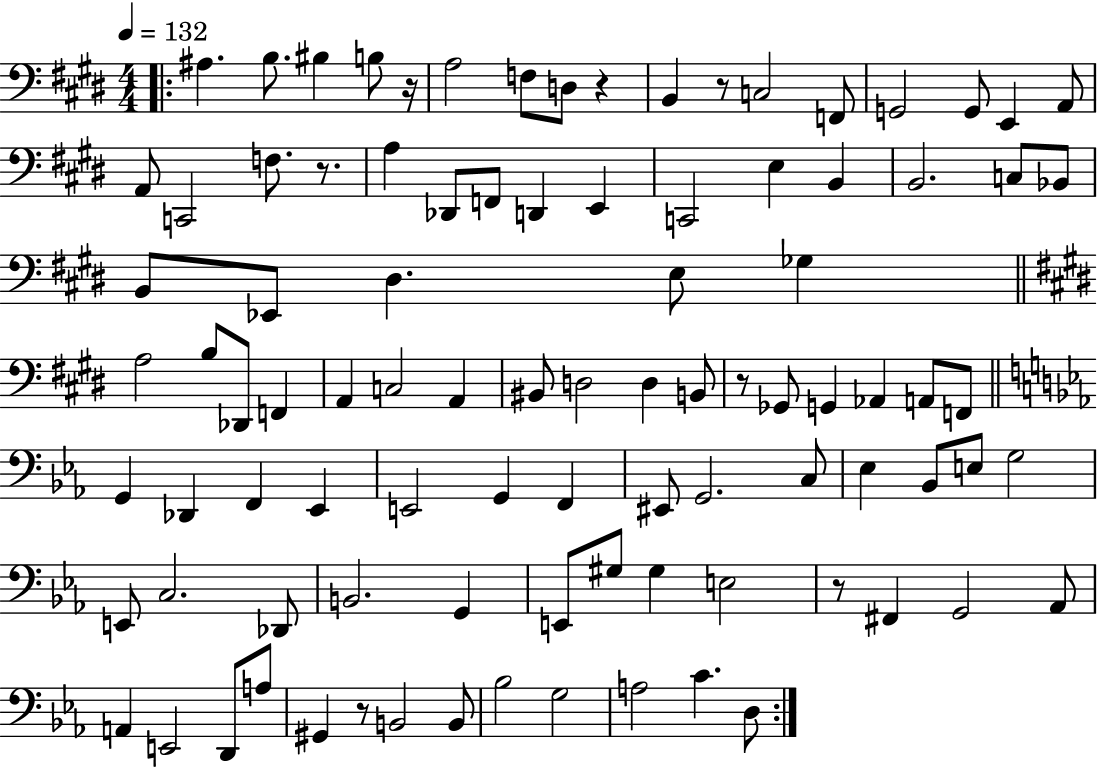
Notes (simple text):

A#3/q. B3/e. B#3/q B3/e R/s A3/h F3/e D3/e R/q B2/q R/e C3/h F2/e G2/h G2/e E2/q A2/e A2/e C2/h F3/e. R/e. A3/q Db2/e F2/e D2/q E2/q C2/h E3/q B2/q B2/h. C3/e Bb2/e B2/e Eb2/e D#3/q. E3/e Gb3/q A3/h B3/e Db2/e F2/q A2/q C3/h A2/q B#2/e D3/h D3/q B2/e R/e Gb2/e G2/q Ab2/q A2/e F2/e G2/q Db2/q F2/q Eb2/q E2/h G2/q F2/q E#2/e G2/h. C3/e Eb3/q Bb2/e E3/e G3/h E2/e C3/h. Db2/e B2/h. G2/q E2/e G#3/e G#3/q E3/h R/e F#2/q G2/h Ab2/e A2/q E2/h D2/e A3/e G#2/q R/e B2/h B2/e Bb3/h G3/h A3/h C4/q. D3/e